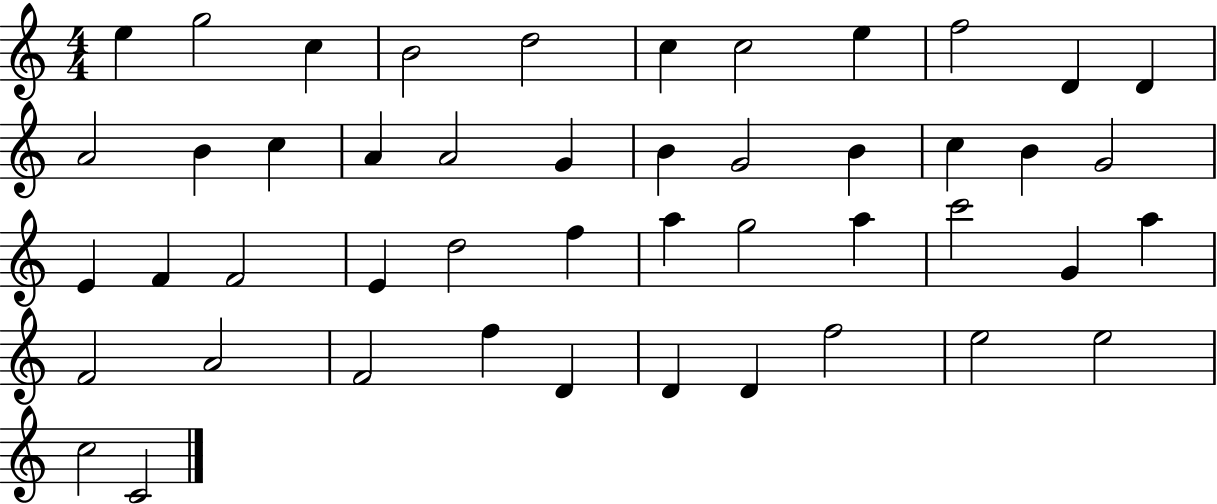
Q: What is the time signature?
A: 4/4